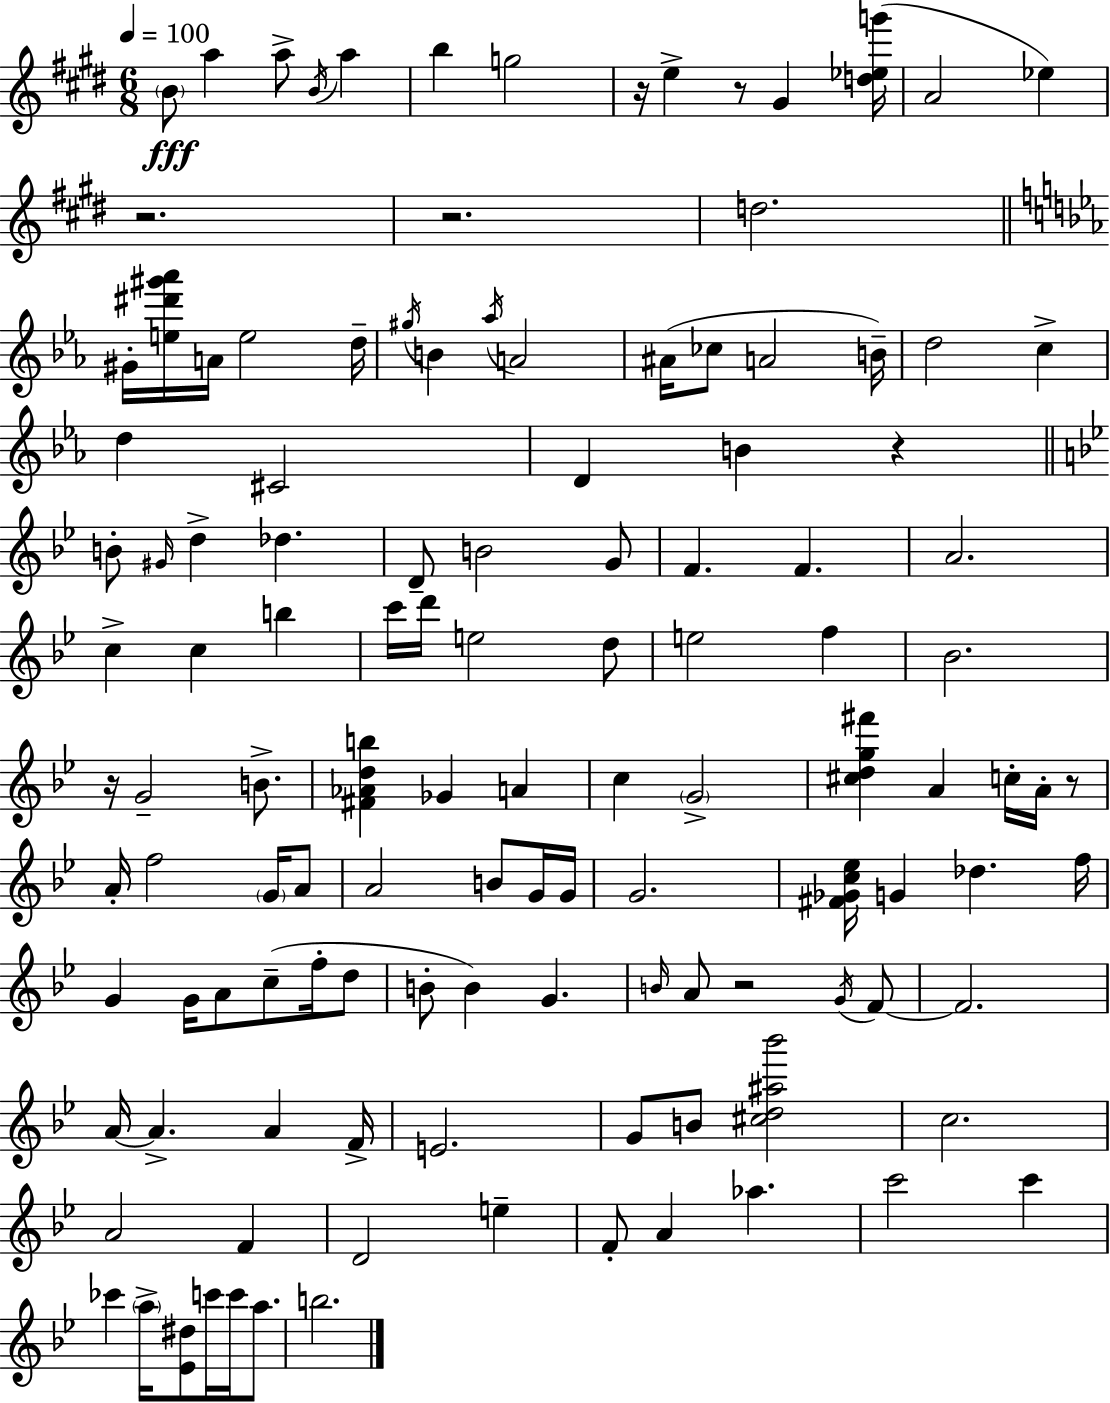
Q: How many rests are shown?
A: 8